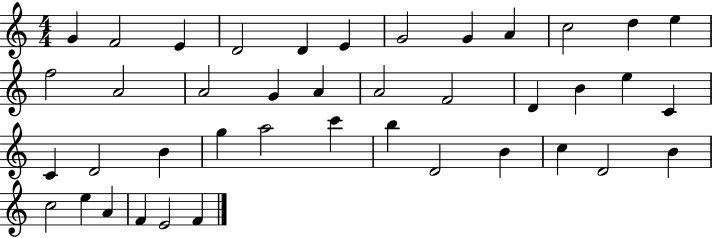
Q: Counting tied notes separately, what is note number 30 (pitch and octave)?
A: B5